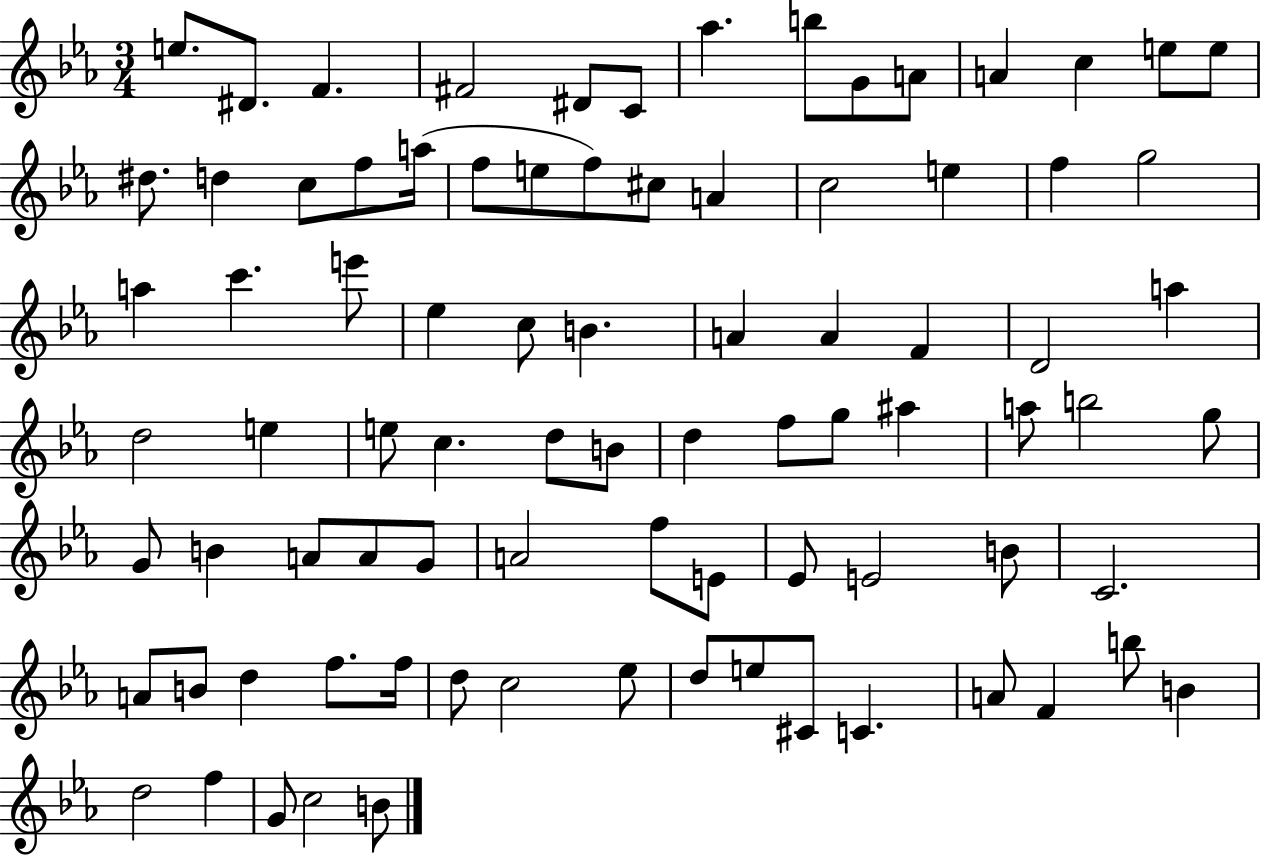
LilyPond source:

{
  \clef treble
  \numericTimeSignature
  \time 3/4
  \key ees \major
  e''8. dis'8. f'4. | fis'2 dis'8 c'8 | aes''4. b''8 g'8 a'8 | a'4 c''4 e''8 e''8 | \break dis''8. d''4 c''8 f''8 a''16( | f''8 e''8 f''8) cis''8 a'4 | c''2 e''4 | f''4 g''2 | \break a''4 c'''4. e'''8 | ees''4 c''8 b'4. | a'4 a'4 f'4 | d'2 a''4 | \break d''2 e''4 | e''8 c''4. d''8 b'8 | d''4 f''8 g''8 ais''4 | a''8 b''2 g''8 | \break g'8 b'4 a'8 a'8 g'8 | a'2 f''8 e'8 | ees'8 e'2 b'8 | c'2. | \break a'8 b'8 d''4 f''8. f''16 | d''8 c''2 ees''8 | d''8 e''8 cis'8 c'4. | a'8 f'4 b''8 b'4 | \break d''2 f''4 | g'8 c''2 b'8 | \bar "|."
}